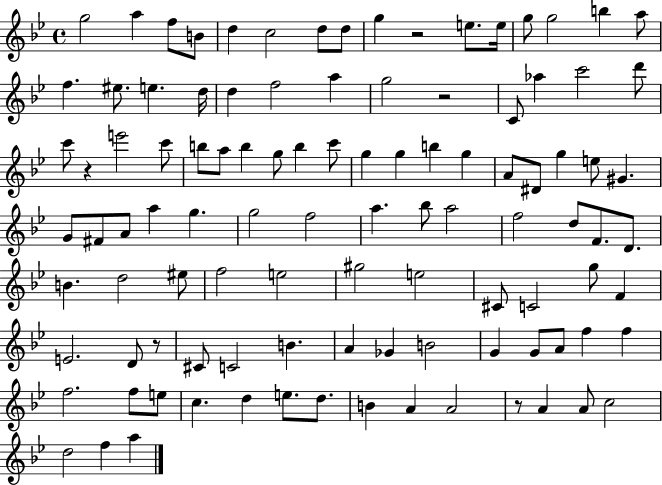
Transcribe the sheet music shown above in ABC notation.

X:1
T:
M:C
L:1/8
K:Bb
g4 a2 f =B | d2 c4 d d | g2 z4 =e3/2 =e/2 | g g4 =b2 a |
f3 ^e3/2 =e3 d/2 | d2 f4 a2 | g4 z4 | C _a2 c'4 d' |
c' z2 =e'4 c' | =b a =b2 g =b2 c' | g2 g2 =b2 g2 | A ^D g2 =e ^G3 |
G ^F A a2 g3 | g4 f4 | a3 b a4 | f4 d F3/2 D3/2 |
=B3 d4 ^e | f4 =e4 | ^g4 =e4 | ^C =C4 g F2 |
=E6 D z | ^C =C4 =B3 | A2 _G2 =B4 | G2 G A f2 f2 |
f6 f =e | c3 d2 =e3/2 d3/2 | =B2 A2 A4 | z A2 A c4 |
d4 f2 a2 |]